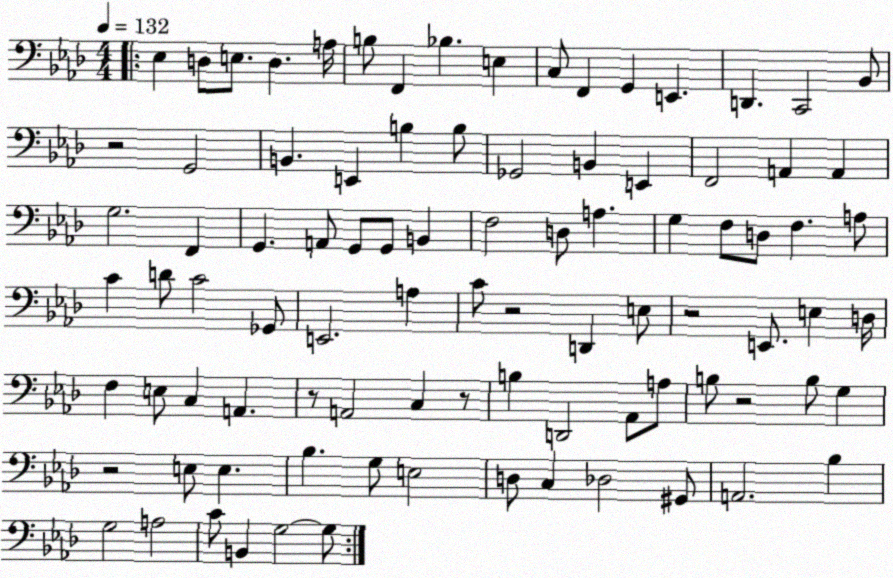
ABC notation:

X:1
T:
M:4/4
L:1/8
Q:1/4=132
K:Ab clef=bass
|: E,2 =D, =E,3/2 =D,3 =A,/2 | =B, F,,2 _B,3 =E,2 | C, F,,2 G,,2 =E,,3 | =D,,3 C,,4 B,, |
z4 G,,4 | =B,,3 =E,,2 =B,2 =B, | _G,,4 =B,,2 =E,,2 | F,,4 =A,,2 =A,,2 |
G,6 F,,2 | G,,3 =A,, G,, G,, =B,,2 | F,4 =D, =A,3 | G,2 F, =D, F,3 =A, |
C2 =D C4 _G,, | =E,,6 =A,2 | C z4 =D,,2 =E, | z4 =E,,3/2 =E,2 =D,/2 |
F,2 =E, C,2 =A,,3 | z =A,,4 C,2 z | =B,2 =D,,4 A,, =A, | =B, z4 =B, G,2 |
z4 =E, =E,3 | B,3 G, =E,4 | =D, C,2 _D,4 ^G,, | =A,,6 B,2 |
G,4 =A,4 | C =B,,2 G,4- G, :|